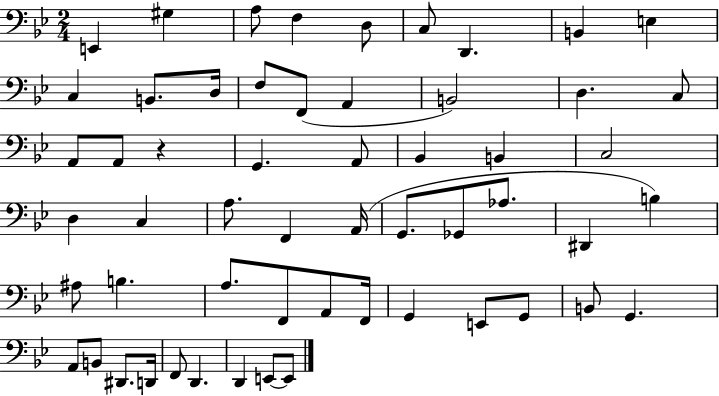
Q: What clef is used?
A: bass